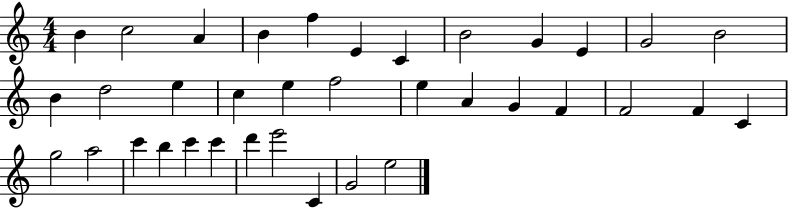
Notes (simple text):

B4/q C5/h A4/q B4/q F5/q E4/q C4/q B4/h G4/q E4/q G4/h B4/h B4/q D5/h E5/q C5/q E5/q F5/h E5/q A4/q G4/q F4/q F4/h F4/q C4/q G5/h A5/h C6/q B5/q C6/q C6/q D6/q E6/h C4/q G4/h E5/h